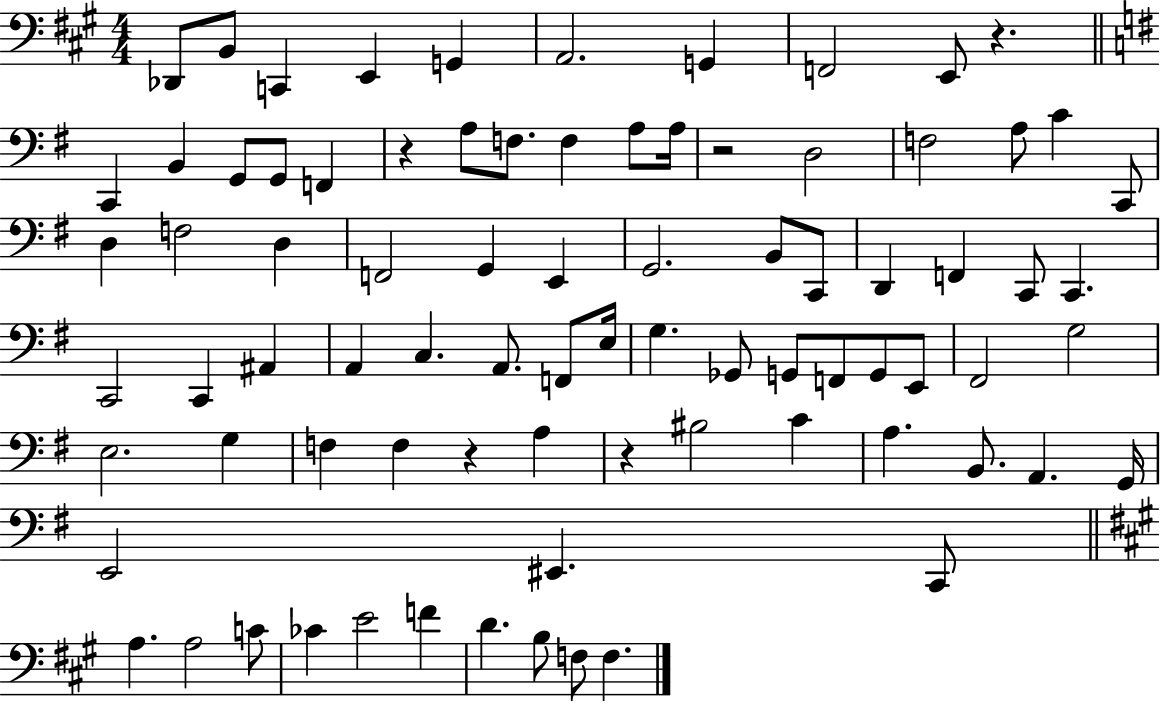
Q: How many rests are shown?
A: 5